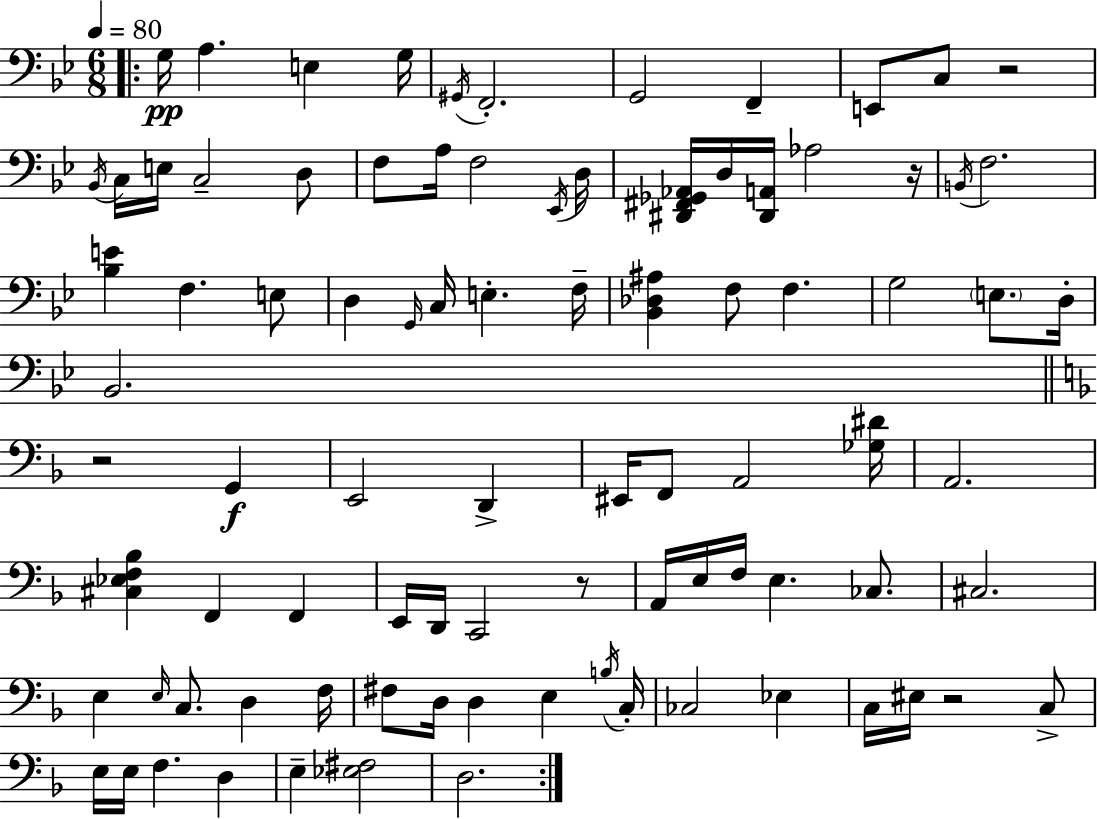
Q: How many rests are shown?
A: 5